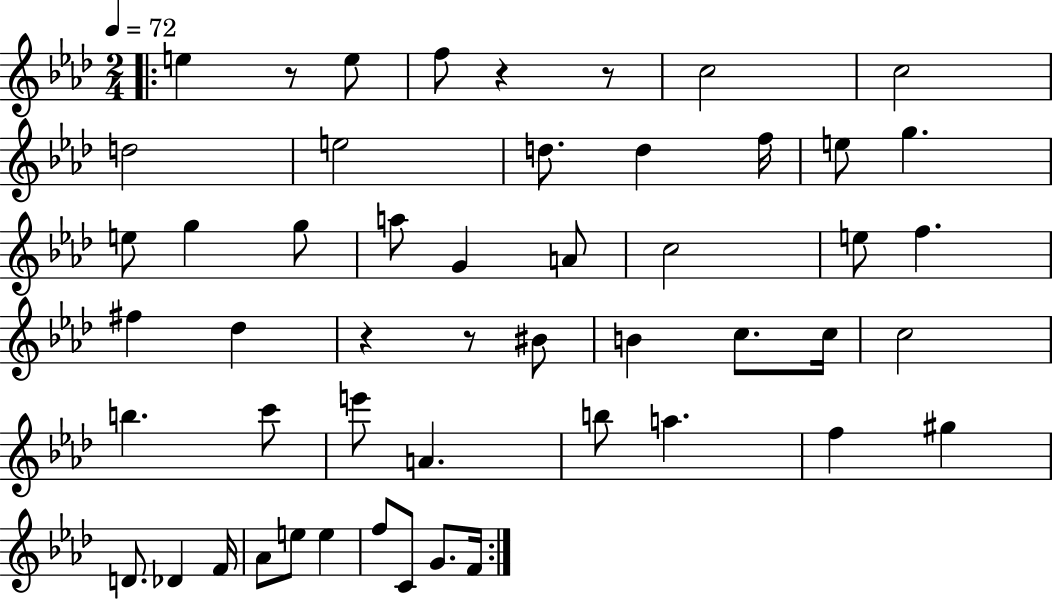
X:1
T:
M:2/4
L:1/8
Q:1/4=72
K:Ab
|: =e2 z =e | f z2 z | c4 | c4 |
=d4 | =e4 | =d3/2 =d2 f/2 | =e g3 |
=e g2 g | =a G2 =A | c4 | =e f3 |
^f2 d2 | z2 z ^B | =B2 c3/2 c/2 | c4 |
=b3 c' | =e' =A3 | =b =a3 | f2 ^g2 |
=D3/2 _D2 F/2 | A =e =e2 | f C G3/2 F/2 :|